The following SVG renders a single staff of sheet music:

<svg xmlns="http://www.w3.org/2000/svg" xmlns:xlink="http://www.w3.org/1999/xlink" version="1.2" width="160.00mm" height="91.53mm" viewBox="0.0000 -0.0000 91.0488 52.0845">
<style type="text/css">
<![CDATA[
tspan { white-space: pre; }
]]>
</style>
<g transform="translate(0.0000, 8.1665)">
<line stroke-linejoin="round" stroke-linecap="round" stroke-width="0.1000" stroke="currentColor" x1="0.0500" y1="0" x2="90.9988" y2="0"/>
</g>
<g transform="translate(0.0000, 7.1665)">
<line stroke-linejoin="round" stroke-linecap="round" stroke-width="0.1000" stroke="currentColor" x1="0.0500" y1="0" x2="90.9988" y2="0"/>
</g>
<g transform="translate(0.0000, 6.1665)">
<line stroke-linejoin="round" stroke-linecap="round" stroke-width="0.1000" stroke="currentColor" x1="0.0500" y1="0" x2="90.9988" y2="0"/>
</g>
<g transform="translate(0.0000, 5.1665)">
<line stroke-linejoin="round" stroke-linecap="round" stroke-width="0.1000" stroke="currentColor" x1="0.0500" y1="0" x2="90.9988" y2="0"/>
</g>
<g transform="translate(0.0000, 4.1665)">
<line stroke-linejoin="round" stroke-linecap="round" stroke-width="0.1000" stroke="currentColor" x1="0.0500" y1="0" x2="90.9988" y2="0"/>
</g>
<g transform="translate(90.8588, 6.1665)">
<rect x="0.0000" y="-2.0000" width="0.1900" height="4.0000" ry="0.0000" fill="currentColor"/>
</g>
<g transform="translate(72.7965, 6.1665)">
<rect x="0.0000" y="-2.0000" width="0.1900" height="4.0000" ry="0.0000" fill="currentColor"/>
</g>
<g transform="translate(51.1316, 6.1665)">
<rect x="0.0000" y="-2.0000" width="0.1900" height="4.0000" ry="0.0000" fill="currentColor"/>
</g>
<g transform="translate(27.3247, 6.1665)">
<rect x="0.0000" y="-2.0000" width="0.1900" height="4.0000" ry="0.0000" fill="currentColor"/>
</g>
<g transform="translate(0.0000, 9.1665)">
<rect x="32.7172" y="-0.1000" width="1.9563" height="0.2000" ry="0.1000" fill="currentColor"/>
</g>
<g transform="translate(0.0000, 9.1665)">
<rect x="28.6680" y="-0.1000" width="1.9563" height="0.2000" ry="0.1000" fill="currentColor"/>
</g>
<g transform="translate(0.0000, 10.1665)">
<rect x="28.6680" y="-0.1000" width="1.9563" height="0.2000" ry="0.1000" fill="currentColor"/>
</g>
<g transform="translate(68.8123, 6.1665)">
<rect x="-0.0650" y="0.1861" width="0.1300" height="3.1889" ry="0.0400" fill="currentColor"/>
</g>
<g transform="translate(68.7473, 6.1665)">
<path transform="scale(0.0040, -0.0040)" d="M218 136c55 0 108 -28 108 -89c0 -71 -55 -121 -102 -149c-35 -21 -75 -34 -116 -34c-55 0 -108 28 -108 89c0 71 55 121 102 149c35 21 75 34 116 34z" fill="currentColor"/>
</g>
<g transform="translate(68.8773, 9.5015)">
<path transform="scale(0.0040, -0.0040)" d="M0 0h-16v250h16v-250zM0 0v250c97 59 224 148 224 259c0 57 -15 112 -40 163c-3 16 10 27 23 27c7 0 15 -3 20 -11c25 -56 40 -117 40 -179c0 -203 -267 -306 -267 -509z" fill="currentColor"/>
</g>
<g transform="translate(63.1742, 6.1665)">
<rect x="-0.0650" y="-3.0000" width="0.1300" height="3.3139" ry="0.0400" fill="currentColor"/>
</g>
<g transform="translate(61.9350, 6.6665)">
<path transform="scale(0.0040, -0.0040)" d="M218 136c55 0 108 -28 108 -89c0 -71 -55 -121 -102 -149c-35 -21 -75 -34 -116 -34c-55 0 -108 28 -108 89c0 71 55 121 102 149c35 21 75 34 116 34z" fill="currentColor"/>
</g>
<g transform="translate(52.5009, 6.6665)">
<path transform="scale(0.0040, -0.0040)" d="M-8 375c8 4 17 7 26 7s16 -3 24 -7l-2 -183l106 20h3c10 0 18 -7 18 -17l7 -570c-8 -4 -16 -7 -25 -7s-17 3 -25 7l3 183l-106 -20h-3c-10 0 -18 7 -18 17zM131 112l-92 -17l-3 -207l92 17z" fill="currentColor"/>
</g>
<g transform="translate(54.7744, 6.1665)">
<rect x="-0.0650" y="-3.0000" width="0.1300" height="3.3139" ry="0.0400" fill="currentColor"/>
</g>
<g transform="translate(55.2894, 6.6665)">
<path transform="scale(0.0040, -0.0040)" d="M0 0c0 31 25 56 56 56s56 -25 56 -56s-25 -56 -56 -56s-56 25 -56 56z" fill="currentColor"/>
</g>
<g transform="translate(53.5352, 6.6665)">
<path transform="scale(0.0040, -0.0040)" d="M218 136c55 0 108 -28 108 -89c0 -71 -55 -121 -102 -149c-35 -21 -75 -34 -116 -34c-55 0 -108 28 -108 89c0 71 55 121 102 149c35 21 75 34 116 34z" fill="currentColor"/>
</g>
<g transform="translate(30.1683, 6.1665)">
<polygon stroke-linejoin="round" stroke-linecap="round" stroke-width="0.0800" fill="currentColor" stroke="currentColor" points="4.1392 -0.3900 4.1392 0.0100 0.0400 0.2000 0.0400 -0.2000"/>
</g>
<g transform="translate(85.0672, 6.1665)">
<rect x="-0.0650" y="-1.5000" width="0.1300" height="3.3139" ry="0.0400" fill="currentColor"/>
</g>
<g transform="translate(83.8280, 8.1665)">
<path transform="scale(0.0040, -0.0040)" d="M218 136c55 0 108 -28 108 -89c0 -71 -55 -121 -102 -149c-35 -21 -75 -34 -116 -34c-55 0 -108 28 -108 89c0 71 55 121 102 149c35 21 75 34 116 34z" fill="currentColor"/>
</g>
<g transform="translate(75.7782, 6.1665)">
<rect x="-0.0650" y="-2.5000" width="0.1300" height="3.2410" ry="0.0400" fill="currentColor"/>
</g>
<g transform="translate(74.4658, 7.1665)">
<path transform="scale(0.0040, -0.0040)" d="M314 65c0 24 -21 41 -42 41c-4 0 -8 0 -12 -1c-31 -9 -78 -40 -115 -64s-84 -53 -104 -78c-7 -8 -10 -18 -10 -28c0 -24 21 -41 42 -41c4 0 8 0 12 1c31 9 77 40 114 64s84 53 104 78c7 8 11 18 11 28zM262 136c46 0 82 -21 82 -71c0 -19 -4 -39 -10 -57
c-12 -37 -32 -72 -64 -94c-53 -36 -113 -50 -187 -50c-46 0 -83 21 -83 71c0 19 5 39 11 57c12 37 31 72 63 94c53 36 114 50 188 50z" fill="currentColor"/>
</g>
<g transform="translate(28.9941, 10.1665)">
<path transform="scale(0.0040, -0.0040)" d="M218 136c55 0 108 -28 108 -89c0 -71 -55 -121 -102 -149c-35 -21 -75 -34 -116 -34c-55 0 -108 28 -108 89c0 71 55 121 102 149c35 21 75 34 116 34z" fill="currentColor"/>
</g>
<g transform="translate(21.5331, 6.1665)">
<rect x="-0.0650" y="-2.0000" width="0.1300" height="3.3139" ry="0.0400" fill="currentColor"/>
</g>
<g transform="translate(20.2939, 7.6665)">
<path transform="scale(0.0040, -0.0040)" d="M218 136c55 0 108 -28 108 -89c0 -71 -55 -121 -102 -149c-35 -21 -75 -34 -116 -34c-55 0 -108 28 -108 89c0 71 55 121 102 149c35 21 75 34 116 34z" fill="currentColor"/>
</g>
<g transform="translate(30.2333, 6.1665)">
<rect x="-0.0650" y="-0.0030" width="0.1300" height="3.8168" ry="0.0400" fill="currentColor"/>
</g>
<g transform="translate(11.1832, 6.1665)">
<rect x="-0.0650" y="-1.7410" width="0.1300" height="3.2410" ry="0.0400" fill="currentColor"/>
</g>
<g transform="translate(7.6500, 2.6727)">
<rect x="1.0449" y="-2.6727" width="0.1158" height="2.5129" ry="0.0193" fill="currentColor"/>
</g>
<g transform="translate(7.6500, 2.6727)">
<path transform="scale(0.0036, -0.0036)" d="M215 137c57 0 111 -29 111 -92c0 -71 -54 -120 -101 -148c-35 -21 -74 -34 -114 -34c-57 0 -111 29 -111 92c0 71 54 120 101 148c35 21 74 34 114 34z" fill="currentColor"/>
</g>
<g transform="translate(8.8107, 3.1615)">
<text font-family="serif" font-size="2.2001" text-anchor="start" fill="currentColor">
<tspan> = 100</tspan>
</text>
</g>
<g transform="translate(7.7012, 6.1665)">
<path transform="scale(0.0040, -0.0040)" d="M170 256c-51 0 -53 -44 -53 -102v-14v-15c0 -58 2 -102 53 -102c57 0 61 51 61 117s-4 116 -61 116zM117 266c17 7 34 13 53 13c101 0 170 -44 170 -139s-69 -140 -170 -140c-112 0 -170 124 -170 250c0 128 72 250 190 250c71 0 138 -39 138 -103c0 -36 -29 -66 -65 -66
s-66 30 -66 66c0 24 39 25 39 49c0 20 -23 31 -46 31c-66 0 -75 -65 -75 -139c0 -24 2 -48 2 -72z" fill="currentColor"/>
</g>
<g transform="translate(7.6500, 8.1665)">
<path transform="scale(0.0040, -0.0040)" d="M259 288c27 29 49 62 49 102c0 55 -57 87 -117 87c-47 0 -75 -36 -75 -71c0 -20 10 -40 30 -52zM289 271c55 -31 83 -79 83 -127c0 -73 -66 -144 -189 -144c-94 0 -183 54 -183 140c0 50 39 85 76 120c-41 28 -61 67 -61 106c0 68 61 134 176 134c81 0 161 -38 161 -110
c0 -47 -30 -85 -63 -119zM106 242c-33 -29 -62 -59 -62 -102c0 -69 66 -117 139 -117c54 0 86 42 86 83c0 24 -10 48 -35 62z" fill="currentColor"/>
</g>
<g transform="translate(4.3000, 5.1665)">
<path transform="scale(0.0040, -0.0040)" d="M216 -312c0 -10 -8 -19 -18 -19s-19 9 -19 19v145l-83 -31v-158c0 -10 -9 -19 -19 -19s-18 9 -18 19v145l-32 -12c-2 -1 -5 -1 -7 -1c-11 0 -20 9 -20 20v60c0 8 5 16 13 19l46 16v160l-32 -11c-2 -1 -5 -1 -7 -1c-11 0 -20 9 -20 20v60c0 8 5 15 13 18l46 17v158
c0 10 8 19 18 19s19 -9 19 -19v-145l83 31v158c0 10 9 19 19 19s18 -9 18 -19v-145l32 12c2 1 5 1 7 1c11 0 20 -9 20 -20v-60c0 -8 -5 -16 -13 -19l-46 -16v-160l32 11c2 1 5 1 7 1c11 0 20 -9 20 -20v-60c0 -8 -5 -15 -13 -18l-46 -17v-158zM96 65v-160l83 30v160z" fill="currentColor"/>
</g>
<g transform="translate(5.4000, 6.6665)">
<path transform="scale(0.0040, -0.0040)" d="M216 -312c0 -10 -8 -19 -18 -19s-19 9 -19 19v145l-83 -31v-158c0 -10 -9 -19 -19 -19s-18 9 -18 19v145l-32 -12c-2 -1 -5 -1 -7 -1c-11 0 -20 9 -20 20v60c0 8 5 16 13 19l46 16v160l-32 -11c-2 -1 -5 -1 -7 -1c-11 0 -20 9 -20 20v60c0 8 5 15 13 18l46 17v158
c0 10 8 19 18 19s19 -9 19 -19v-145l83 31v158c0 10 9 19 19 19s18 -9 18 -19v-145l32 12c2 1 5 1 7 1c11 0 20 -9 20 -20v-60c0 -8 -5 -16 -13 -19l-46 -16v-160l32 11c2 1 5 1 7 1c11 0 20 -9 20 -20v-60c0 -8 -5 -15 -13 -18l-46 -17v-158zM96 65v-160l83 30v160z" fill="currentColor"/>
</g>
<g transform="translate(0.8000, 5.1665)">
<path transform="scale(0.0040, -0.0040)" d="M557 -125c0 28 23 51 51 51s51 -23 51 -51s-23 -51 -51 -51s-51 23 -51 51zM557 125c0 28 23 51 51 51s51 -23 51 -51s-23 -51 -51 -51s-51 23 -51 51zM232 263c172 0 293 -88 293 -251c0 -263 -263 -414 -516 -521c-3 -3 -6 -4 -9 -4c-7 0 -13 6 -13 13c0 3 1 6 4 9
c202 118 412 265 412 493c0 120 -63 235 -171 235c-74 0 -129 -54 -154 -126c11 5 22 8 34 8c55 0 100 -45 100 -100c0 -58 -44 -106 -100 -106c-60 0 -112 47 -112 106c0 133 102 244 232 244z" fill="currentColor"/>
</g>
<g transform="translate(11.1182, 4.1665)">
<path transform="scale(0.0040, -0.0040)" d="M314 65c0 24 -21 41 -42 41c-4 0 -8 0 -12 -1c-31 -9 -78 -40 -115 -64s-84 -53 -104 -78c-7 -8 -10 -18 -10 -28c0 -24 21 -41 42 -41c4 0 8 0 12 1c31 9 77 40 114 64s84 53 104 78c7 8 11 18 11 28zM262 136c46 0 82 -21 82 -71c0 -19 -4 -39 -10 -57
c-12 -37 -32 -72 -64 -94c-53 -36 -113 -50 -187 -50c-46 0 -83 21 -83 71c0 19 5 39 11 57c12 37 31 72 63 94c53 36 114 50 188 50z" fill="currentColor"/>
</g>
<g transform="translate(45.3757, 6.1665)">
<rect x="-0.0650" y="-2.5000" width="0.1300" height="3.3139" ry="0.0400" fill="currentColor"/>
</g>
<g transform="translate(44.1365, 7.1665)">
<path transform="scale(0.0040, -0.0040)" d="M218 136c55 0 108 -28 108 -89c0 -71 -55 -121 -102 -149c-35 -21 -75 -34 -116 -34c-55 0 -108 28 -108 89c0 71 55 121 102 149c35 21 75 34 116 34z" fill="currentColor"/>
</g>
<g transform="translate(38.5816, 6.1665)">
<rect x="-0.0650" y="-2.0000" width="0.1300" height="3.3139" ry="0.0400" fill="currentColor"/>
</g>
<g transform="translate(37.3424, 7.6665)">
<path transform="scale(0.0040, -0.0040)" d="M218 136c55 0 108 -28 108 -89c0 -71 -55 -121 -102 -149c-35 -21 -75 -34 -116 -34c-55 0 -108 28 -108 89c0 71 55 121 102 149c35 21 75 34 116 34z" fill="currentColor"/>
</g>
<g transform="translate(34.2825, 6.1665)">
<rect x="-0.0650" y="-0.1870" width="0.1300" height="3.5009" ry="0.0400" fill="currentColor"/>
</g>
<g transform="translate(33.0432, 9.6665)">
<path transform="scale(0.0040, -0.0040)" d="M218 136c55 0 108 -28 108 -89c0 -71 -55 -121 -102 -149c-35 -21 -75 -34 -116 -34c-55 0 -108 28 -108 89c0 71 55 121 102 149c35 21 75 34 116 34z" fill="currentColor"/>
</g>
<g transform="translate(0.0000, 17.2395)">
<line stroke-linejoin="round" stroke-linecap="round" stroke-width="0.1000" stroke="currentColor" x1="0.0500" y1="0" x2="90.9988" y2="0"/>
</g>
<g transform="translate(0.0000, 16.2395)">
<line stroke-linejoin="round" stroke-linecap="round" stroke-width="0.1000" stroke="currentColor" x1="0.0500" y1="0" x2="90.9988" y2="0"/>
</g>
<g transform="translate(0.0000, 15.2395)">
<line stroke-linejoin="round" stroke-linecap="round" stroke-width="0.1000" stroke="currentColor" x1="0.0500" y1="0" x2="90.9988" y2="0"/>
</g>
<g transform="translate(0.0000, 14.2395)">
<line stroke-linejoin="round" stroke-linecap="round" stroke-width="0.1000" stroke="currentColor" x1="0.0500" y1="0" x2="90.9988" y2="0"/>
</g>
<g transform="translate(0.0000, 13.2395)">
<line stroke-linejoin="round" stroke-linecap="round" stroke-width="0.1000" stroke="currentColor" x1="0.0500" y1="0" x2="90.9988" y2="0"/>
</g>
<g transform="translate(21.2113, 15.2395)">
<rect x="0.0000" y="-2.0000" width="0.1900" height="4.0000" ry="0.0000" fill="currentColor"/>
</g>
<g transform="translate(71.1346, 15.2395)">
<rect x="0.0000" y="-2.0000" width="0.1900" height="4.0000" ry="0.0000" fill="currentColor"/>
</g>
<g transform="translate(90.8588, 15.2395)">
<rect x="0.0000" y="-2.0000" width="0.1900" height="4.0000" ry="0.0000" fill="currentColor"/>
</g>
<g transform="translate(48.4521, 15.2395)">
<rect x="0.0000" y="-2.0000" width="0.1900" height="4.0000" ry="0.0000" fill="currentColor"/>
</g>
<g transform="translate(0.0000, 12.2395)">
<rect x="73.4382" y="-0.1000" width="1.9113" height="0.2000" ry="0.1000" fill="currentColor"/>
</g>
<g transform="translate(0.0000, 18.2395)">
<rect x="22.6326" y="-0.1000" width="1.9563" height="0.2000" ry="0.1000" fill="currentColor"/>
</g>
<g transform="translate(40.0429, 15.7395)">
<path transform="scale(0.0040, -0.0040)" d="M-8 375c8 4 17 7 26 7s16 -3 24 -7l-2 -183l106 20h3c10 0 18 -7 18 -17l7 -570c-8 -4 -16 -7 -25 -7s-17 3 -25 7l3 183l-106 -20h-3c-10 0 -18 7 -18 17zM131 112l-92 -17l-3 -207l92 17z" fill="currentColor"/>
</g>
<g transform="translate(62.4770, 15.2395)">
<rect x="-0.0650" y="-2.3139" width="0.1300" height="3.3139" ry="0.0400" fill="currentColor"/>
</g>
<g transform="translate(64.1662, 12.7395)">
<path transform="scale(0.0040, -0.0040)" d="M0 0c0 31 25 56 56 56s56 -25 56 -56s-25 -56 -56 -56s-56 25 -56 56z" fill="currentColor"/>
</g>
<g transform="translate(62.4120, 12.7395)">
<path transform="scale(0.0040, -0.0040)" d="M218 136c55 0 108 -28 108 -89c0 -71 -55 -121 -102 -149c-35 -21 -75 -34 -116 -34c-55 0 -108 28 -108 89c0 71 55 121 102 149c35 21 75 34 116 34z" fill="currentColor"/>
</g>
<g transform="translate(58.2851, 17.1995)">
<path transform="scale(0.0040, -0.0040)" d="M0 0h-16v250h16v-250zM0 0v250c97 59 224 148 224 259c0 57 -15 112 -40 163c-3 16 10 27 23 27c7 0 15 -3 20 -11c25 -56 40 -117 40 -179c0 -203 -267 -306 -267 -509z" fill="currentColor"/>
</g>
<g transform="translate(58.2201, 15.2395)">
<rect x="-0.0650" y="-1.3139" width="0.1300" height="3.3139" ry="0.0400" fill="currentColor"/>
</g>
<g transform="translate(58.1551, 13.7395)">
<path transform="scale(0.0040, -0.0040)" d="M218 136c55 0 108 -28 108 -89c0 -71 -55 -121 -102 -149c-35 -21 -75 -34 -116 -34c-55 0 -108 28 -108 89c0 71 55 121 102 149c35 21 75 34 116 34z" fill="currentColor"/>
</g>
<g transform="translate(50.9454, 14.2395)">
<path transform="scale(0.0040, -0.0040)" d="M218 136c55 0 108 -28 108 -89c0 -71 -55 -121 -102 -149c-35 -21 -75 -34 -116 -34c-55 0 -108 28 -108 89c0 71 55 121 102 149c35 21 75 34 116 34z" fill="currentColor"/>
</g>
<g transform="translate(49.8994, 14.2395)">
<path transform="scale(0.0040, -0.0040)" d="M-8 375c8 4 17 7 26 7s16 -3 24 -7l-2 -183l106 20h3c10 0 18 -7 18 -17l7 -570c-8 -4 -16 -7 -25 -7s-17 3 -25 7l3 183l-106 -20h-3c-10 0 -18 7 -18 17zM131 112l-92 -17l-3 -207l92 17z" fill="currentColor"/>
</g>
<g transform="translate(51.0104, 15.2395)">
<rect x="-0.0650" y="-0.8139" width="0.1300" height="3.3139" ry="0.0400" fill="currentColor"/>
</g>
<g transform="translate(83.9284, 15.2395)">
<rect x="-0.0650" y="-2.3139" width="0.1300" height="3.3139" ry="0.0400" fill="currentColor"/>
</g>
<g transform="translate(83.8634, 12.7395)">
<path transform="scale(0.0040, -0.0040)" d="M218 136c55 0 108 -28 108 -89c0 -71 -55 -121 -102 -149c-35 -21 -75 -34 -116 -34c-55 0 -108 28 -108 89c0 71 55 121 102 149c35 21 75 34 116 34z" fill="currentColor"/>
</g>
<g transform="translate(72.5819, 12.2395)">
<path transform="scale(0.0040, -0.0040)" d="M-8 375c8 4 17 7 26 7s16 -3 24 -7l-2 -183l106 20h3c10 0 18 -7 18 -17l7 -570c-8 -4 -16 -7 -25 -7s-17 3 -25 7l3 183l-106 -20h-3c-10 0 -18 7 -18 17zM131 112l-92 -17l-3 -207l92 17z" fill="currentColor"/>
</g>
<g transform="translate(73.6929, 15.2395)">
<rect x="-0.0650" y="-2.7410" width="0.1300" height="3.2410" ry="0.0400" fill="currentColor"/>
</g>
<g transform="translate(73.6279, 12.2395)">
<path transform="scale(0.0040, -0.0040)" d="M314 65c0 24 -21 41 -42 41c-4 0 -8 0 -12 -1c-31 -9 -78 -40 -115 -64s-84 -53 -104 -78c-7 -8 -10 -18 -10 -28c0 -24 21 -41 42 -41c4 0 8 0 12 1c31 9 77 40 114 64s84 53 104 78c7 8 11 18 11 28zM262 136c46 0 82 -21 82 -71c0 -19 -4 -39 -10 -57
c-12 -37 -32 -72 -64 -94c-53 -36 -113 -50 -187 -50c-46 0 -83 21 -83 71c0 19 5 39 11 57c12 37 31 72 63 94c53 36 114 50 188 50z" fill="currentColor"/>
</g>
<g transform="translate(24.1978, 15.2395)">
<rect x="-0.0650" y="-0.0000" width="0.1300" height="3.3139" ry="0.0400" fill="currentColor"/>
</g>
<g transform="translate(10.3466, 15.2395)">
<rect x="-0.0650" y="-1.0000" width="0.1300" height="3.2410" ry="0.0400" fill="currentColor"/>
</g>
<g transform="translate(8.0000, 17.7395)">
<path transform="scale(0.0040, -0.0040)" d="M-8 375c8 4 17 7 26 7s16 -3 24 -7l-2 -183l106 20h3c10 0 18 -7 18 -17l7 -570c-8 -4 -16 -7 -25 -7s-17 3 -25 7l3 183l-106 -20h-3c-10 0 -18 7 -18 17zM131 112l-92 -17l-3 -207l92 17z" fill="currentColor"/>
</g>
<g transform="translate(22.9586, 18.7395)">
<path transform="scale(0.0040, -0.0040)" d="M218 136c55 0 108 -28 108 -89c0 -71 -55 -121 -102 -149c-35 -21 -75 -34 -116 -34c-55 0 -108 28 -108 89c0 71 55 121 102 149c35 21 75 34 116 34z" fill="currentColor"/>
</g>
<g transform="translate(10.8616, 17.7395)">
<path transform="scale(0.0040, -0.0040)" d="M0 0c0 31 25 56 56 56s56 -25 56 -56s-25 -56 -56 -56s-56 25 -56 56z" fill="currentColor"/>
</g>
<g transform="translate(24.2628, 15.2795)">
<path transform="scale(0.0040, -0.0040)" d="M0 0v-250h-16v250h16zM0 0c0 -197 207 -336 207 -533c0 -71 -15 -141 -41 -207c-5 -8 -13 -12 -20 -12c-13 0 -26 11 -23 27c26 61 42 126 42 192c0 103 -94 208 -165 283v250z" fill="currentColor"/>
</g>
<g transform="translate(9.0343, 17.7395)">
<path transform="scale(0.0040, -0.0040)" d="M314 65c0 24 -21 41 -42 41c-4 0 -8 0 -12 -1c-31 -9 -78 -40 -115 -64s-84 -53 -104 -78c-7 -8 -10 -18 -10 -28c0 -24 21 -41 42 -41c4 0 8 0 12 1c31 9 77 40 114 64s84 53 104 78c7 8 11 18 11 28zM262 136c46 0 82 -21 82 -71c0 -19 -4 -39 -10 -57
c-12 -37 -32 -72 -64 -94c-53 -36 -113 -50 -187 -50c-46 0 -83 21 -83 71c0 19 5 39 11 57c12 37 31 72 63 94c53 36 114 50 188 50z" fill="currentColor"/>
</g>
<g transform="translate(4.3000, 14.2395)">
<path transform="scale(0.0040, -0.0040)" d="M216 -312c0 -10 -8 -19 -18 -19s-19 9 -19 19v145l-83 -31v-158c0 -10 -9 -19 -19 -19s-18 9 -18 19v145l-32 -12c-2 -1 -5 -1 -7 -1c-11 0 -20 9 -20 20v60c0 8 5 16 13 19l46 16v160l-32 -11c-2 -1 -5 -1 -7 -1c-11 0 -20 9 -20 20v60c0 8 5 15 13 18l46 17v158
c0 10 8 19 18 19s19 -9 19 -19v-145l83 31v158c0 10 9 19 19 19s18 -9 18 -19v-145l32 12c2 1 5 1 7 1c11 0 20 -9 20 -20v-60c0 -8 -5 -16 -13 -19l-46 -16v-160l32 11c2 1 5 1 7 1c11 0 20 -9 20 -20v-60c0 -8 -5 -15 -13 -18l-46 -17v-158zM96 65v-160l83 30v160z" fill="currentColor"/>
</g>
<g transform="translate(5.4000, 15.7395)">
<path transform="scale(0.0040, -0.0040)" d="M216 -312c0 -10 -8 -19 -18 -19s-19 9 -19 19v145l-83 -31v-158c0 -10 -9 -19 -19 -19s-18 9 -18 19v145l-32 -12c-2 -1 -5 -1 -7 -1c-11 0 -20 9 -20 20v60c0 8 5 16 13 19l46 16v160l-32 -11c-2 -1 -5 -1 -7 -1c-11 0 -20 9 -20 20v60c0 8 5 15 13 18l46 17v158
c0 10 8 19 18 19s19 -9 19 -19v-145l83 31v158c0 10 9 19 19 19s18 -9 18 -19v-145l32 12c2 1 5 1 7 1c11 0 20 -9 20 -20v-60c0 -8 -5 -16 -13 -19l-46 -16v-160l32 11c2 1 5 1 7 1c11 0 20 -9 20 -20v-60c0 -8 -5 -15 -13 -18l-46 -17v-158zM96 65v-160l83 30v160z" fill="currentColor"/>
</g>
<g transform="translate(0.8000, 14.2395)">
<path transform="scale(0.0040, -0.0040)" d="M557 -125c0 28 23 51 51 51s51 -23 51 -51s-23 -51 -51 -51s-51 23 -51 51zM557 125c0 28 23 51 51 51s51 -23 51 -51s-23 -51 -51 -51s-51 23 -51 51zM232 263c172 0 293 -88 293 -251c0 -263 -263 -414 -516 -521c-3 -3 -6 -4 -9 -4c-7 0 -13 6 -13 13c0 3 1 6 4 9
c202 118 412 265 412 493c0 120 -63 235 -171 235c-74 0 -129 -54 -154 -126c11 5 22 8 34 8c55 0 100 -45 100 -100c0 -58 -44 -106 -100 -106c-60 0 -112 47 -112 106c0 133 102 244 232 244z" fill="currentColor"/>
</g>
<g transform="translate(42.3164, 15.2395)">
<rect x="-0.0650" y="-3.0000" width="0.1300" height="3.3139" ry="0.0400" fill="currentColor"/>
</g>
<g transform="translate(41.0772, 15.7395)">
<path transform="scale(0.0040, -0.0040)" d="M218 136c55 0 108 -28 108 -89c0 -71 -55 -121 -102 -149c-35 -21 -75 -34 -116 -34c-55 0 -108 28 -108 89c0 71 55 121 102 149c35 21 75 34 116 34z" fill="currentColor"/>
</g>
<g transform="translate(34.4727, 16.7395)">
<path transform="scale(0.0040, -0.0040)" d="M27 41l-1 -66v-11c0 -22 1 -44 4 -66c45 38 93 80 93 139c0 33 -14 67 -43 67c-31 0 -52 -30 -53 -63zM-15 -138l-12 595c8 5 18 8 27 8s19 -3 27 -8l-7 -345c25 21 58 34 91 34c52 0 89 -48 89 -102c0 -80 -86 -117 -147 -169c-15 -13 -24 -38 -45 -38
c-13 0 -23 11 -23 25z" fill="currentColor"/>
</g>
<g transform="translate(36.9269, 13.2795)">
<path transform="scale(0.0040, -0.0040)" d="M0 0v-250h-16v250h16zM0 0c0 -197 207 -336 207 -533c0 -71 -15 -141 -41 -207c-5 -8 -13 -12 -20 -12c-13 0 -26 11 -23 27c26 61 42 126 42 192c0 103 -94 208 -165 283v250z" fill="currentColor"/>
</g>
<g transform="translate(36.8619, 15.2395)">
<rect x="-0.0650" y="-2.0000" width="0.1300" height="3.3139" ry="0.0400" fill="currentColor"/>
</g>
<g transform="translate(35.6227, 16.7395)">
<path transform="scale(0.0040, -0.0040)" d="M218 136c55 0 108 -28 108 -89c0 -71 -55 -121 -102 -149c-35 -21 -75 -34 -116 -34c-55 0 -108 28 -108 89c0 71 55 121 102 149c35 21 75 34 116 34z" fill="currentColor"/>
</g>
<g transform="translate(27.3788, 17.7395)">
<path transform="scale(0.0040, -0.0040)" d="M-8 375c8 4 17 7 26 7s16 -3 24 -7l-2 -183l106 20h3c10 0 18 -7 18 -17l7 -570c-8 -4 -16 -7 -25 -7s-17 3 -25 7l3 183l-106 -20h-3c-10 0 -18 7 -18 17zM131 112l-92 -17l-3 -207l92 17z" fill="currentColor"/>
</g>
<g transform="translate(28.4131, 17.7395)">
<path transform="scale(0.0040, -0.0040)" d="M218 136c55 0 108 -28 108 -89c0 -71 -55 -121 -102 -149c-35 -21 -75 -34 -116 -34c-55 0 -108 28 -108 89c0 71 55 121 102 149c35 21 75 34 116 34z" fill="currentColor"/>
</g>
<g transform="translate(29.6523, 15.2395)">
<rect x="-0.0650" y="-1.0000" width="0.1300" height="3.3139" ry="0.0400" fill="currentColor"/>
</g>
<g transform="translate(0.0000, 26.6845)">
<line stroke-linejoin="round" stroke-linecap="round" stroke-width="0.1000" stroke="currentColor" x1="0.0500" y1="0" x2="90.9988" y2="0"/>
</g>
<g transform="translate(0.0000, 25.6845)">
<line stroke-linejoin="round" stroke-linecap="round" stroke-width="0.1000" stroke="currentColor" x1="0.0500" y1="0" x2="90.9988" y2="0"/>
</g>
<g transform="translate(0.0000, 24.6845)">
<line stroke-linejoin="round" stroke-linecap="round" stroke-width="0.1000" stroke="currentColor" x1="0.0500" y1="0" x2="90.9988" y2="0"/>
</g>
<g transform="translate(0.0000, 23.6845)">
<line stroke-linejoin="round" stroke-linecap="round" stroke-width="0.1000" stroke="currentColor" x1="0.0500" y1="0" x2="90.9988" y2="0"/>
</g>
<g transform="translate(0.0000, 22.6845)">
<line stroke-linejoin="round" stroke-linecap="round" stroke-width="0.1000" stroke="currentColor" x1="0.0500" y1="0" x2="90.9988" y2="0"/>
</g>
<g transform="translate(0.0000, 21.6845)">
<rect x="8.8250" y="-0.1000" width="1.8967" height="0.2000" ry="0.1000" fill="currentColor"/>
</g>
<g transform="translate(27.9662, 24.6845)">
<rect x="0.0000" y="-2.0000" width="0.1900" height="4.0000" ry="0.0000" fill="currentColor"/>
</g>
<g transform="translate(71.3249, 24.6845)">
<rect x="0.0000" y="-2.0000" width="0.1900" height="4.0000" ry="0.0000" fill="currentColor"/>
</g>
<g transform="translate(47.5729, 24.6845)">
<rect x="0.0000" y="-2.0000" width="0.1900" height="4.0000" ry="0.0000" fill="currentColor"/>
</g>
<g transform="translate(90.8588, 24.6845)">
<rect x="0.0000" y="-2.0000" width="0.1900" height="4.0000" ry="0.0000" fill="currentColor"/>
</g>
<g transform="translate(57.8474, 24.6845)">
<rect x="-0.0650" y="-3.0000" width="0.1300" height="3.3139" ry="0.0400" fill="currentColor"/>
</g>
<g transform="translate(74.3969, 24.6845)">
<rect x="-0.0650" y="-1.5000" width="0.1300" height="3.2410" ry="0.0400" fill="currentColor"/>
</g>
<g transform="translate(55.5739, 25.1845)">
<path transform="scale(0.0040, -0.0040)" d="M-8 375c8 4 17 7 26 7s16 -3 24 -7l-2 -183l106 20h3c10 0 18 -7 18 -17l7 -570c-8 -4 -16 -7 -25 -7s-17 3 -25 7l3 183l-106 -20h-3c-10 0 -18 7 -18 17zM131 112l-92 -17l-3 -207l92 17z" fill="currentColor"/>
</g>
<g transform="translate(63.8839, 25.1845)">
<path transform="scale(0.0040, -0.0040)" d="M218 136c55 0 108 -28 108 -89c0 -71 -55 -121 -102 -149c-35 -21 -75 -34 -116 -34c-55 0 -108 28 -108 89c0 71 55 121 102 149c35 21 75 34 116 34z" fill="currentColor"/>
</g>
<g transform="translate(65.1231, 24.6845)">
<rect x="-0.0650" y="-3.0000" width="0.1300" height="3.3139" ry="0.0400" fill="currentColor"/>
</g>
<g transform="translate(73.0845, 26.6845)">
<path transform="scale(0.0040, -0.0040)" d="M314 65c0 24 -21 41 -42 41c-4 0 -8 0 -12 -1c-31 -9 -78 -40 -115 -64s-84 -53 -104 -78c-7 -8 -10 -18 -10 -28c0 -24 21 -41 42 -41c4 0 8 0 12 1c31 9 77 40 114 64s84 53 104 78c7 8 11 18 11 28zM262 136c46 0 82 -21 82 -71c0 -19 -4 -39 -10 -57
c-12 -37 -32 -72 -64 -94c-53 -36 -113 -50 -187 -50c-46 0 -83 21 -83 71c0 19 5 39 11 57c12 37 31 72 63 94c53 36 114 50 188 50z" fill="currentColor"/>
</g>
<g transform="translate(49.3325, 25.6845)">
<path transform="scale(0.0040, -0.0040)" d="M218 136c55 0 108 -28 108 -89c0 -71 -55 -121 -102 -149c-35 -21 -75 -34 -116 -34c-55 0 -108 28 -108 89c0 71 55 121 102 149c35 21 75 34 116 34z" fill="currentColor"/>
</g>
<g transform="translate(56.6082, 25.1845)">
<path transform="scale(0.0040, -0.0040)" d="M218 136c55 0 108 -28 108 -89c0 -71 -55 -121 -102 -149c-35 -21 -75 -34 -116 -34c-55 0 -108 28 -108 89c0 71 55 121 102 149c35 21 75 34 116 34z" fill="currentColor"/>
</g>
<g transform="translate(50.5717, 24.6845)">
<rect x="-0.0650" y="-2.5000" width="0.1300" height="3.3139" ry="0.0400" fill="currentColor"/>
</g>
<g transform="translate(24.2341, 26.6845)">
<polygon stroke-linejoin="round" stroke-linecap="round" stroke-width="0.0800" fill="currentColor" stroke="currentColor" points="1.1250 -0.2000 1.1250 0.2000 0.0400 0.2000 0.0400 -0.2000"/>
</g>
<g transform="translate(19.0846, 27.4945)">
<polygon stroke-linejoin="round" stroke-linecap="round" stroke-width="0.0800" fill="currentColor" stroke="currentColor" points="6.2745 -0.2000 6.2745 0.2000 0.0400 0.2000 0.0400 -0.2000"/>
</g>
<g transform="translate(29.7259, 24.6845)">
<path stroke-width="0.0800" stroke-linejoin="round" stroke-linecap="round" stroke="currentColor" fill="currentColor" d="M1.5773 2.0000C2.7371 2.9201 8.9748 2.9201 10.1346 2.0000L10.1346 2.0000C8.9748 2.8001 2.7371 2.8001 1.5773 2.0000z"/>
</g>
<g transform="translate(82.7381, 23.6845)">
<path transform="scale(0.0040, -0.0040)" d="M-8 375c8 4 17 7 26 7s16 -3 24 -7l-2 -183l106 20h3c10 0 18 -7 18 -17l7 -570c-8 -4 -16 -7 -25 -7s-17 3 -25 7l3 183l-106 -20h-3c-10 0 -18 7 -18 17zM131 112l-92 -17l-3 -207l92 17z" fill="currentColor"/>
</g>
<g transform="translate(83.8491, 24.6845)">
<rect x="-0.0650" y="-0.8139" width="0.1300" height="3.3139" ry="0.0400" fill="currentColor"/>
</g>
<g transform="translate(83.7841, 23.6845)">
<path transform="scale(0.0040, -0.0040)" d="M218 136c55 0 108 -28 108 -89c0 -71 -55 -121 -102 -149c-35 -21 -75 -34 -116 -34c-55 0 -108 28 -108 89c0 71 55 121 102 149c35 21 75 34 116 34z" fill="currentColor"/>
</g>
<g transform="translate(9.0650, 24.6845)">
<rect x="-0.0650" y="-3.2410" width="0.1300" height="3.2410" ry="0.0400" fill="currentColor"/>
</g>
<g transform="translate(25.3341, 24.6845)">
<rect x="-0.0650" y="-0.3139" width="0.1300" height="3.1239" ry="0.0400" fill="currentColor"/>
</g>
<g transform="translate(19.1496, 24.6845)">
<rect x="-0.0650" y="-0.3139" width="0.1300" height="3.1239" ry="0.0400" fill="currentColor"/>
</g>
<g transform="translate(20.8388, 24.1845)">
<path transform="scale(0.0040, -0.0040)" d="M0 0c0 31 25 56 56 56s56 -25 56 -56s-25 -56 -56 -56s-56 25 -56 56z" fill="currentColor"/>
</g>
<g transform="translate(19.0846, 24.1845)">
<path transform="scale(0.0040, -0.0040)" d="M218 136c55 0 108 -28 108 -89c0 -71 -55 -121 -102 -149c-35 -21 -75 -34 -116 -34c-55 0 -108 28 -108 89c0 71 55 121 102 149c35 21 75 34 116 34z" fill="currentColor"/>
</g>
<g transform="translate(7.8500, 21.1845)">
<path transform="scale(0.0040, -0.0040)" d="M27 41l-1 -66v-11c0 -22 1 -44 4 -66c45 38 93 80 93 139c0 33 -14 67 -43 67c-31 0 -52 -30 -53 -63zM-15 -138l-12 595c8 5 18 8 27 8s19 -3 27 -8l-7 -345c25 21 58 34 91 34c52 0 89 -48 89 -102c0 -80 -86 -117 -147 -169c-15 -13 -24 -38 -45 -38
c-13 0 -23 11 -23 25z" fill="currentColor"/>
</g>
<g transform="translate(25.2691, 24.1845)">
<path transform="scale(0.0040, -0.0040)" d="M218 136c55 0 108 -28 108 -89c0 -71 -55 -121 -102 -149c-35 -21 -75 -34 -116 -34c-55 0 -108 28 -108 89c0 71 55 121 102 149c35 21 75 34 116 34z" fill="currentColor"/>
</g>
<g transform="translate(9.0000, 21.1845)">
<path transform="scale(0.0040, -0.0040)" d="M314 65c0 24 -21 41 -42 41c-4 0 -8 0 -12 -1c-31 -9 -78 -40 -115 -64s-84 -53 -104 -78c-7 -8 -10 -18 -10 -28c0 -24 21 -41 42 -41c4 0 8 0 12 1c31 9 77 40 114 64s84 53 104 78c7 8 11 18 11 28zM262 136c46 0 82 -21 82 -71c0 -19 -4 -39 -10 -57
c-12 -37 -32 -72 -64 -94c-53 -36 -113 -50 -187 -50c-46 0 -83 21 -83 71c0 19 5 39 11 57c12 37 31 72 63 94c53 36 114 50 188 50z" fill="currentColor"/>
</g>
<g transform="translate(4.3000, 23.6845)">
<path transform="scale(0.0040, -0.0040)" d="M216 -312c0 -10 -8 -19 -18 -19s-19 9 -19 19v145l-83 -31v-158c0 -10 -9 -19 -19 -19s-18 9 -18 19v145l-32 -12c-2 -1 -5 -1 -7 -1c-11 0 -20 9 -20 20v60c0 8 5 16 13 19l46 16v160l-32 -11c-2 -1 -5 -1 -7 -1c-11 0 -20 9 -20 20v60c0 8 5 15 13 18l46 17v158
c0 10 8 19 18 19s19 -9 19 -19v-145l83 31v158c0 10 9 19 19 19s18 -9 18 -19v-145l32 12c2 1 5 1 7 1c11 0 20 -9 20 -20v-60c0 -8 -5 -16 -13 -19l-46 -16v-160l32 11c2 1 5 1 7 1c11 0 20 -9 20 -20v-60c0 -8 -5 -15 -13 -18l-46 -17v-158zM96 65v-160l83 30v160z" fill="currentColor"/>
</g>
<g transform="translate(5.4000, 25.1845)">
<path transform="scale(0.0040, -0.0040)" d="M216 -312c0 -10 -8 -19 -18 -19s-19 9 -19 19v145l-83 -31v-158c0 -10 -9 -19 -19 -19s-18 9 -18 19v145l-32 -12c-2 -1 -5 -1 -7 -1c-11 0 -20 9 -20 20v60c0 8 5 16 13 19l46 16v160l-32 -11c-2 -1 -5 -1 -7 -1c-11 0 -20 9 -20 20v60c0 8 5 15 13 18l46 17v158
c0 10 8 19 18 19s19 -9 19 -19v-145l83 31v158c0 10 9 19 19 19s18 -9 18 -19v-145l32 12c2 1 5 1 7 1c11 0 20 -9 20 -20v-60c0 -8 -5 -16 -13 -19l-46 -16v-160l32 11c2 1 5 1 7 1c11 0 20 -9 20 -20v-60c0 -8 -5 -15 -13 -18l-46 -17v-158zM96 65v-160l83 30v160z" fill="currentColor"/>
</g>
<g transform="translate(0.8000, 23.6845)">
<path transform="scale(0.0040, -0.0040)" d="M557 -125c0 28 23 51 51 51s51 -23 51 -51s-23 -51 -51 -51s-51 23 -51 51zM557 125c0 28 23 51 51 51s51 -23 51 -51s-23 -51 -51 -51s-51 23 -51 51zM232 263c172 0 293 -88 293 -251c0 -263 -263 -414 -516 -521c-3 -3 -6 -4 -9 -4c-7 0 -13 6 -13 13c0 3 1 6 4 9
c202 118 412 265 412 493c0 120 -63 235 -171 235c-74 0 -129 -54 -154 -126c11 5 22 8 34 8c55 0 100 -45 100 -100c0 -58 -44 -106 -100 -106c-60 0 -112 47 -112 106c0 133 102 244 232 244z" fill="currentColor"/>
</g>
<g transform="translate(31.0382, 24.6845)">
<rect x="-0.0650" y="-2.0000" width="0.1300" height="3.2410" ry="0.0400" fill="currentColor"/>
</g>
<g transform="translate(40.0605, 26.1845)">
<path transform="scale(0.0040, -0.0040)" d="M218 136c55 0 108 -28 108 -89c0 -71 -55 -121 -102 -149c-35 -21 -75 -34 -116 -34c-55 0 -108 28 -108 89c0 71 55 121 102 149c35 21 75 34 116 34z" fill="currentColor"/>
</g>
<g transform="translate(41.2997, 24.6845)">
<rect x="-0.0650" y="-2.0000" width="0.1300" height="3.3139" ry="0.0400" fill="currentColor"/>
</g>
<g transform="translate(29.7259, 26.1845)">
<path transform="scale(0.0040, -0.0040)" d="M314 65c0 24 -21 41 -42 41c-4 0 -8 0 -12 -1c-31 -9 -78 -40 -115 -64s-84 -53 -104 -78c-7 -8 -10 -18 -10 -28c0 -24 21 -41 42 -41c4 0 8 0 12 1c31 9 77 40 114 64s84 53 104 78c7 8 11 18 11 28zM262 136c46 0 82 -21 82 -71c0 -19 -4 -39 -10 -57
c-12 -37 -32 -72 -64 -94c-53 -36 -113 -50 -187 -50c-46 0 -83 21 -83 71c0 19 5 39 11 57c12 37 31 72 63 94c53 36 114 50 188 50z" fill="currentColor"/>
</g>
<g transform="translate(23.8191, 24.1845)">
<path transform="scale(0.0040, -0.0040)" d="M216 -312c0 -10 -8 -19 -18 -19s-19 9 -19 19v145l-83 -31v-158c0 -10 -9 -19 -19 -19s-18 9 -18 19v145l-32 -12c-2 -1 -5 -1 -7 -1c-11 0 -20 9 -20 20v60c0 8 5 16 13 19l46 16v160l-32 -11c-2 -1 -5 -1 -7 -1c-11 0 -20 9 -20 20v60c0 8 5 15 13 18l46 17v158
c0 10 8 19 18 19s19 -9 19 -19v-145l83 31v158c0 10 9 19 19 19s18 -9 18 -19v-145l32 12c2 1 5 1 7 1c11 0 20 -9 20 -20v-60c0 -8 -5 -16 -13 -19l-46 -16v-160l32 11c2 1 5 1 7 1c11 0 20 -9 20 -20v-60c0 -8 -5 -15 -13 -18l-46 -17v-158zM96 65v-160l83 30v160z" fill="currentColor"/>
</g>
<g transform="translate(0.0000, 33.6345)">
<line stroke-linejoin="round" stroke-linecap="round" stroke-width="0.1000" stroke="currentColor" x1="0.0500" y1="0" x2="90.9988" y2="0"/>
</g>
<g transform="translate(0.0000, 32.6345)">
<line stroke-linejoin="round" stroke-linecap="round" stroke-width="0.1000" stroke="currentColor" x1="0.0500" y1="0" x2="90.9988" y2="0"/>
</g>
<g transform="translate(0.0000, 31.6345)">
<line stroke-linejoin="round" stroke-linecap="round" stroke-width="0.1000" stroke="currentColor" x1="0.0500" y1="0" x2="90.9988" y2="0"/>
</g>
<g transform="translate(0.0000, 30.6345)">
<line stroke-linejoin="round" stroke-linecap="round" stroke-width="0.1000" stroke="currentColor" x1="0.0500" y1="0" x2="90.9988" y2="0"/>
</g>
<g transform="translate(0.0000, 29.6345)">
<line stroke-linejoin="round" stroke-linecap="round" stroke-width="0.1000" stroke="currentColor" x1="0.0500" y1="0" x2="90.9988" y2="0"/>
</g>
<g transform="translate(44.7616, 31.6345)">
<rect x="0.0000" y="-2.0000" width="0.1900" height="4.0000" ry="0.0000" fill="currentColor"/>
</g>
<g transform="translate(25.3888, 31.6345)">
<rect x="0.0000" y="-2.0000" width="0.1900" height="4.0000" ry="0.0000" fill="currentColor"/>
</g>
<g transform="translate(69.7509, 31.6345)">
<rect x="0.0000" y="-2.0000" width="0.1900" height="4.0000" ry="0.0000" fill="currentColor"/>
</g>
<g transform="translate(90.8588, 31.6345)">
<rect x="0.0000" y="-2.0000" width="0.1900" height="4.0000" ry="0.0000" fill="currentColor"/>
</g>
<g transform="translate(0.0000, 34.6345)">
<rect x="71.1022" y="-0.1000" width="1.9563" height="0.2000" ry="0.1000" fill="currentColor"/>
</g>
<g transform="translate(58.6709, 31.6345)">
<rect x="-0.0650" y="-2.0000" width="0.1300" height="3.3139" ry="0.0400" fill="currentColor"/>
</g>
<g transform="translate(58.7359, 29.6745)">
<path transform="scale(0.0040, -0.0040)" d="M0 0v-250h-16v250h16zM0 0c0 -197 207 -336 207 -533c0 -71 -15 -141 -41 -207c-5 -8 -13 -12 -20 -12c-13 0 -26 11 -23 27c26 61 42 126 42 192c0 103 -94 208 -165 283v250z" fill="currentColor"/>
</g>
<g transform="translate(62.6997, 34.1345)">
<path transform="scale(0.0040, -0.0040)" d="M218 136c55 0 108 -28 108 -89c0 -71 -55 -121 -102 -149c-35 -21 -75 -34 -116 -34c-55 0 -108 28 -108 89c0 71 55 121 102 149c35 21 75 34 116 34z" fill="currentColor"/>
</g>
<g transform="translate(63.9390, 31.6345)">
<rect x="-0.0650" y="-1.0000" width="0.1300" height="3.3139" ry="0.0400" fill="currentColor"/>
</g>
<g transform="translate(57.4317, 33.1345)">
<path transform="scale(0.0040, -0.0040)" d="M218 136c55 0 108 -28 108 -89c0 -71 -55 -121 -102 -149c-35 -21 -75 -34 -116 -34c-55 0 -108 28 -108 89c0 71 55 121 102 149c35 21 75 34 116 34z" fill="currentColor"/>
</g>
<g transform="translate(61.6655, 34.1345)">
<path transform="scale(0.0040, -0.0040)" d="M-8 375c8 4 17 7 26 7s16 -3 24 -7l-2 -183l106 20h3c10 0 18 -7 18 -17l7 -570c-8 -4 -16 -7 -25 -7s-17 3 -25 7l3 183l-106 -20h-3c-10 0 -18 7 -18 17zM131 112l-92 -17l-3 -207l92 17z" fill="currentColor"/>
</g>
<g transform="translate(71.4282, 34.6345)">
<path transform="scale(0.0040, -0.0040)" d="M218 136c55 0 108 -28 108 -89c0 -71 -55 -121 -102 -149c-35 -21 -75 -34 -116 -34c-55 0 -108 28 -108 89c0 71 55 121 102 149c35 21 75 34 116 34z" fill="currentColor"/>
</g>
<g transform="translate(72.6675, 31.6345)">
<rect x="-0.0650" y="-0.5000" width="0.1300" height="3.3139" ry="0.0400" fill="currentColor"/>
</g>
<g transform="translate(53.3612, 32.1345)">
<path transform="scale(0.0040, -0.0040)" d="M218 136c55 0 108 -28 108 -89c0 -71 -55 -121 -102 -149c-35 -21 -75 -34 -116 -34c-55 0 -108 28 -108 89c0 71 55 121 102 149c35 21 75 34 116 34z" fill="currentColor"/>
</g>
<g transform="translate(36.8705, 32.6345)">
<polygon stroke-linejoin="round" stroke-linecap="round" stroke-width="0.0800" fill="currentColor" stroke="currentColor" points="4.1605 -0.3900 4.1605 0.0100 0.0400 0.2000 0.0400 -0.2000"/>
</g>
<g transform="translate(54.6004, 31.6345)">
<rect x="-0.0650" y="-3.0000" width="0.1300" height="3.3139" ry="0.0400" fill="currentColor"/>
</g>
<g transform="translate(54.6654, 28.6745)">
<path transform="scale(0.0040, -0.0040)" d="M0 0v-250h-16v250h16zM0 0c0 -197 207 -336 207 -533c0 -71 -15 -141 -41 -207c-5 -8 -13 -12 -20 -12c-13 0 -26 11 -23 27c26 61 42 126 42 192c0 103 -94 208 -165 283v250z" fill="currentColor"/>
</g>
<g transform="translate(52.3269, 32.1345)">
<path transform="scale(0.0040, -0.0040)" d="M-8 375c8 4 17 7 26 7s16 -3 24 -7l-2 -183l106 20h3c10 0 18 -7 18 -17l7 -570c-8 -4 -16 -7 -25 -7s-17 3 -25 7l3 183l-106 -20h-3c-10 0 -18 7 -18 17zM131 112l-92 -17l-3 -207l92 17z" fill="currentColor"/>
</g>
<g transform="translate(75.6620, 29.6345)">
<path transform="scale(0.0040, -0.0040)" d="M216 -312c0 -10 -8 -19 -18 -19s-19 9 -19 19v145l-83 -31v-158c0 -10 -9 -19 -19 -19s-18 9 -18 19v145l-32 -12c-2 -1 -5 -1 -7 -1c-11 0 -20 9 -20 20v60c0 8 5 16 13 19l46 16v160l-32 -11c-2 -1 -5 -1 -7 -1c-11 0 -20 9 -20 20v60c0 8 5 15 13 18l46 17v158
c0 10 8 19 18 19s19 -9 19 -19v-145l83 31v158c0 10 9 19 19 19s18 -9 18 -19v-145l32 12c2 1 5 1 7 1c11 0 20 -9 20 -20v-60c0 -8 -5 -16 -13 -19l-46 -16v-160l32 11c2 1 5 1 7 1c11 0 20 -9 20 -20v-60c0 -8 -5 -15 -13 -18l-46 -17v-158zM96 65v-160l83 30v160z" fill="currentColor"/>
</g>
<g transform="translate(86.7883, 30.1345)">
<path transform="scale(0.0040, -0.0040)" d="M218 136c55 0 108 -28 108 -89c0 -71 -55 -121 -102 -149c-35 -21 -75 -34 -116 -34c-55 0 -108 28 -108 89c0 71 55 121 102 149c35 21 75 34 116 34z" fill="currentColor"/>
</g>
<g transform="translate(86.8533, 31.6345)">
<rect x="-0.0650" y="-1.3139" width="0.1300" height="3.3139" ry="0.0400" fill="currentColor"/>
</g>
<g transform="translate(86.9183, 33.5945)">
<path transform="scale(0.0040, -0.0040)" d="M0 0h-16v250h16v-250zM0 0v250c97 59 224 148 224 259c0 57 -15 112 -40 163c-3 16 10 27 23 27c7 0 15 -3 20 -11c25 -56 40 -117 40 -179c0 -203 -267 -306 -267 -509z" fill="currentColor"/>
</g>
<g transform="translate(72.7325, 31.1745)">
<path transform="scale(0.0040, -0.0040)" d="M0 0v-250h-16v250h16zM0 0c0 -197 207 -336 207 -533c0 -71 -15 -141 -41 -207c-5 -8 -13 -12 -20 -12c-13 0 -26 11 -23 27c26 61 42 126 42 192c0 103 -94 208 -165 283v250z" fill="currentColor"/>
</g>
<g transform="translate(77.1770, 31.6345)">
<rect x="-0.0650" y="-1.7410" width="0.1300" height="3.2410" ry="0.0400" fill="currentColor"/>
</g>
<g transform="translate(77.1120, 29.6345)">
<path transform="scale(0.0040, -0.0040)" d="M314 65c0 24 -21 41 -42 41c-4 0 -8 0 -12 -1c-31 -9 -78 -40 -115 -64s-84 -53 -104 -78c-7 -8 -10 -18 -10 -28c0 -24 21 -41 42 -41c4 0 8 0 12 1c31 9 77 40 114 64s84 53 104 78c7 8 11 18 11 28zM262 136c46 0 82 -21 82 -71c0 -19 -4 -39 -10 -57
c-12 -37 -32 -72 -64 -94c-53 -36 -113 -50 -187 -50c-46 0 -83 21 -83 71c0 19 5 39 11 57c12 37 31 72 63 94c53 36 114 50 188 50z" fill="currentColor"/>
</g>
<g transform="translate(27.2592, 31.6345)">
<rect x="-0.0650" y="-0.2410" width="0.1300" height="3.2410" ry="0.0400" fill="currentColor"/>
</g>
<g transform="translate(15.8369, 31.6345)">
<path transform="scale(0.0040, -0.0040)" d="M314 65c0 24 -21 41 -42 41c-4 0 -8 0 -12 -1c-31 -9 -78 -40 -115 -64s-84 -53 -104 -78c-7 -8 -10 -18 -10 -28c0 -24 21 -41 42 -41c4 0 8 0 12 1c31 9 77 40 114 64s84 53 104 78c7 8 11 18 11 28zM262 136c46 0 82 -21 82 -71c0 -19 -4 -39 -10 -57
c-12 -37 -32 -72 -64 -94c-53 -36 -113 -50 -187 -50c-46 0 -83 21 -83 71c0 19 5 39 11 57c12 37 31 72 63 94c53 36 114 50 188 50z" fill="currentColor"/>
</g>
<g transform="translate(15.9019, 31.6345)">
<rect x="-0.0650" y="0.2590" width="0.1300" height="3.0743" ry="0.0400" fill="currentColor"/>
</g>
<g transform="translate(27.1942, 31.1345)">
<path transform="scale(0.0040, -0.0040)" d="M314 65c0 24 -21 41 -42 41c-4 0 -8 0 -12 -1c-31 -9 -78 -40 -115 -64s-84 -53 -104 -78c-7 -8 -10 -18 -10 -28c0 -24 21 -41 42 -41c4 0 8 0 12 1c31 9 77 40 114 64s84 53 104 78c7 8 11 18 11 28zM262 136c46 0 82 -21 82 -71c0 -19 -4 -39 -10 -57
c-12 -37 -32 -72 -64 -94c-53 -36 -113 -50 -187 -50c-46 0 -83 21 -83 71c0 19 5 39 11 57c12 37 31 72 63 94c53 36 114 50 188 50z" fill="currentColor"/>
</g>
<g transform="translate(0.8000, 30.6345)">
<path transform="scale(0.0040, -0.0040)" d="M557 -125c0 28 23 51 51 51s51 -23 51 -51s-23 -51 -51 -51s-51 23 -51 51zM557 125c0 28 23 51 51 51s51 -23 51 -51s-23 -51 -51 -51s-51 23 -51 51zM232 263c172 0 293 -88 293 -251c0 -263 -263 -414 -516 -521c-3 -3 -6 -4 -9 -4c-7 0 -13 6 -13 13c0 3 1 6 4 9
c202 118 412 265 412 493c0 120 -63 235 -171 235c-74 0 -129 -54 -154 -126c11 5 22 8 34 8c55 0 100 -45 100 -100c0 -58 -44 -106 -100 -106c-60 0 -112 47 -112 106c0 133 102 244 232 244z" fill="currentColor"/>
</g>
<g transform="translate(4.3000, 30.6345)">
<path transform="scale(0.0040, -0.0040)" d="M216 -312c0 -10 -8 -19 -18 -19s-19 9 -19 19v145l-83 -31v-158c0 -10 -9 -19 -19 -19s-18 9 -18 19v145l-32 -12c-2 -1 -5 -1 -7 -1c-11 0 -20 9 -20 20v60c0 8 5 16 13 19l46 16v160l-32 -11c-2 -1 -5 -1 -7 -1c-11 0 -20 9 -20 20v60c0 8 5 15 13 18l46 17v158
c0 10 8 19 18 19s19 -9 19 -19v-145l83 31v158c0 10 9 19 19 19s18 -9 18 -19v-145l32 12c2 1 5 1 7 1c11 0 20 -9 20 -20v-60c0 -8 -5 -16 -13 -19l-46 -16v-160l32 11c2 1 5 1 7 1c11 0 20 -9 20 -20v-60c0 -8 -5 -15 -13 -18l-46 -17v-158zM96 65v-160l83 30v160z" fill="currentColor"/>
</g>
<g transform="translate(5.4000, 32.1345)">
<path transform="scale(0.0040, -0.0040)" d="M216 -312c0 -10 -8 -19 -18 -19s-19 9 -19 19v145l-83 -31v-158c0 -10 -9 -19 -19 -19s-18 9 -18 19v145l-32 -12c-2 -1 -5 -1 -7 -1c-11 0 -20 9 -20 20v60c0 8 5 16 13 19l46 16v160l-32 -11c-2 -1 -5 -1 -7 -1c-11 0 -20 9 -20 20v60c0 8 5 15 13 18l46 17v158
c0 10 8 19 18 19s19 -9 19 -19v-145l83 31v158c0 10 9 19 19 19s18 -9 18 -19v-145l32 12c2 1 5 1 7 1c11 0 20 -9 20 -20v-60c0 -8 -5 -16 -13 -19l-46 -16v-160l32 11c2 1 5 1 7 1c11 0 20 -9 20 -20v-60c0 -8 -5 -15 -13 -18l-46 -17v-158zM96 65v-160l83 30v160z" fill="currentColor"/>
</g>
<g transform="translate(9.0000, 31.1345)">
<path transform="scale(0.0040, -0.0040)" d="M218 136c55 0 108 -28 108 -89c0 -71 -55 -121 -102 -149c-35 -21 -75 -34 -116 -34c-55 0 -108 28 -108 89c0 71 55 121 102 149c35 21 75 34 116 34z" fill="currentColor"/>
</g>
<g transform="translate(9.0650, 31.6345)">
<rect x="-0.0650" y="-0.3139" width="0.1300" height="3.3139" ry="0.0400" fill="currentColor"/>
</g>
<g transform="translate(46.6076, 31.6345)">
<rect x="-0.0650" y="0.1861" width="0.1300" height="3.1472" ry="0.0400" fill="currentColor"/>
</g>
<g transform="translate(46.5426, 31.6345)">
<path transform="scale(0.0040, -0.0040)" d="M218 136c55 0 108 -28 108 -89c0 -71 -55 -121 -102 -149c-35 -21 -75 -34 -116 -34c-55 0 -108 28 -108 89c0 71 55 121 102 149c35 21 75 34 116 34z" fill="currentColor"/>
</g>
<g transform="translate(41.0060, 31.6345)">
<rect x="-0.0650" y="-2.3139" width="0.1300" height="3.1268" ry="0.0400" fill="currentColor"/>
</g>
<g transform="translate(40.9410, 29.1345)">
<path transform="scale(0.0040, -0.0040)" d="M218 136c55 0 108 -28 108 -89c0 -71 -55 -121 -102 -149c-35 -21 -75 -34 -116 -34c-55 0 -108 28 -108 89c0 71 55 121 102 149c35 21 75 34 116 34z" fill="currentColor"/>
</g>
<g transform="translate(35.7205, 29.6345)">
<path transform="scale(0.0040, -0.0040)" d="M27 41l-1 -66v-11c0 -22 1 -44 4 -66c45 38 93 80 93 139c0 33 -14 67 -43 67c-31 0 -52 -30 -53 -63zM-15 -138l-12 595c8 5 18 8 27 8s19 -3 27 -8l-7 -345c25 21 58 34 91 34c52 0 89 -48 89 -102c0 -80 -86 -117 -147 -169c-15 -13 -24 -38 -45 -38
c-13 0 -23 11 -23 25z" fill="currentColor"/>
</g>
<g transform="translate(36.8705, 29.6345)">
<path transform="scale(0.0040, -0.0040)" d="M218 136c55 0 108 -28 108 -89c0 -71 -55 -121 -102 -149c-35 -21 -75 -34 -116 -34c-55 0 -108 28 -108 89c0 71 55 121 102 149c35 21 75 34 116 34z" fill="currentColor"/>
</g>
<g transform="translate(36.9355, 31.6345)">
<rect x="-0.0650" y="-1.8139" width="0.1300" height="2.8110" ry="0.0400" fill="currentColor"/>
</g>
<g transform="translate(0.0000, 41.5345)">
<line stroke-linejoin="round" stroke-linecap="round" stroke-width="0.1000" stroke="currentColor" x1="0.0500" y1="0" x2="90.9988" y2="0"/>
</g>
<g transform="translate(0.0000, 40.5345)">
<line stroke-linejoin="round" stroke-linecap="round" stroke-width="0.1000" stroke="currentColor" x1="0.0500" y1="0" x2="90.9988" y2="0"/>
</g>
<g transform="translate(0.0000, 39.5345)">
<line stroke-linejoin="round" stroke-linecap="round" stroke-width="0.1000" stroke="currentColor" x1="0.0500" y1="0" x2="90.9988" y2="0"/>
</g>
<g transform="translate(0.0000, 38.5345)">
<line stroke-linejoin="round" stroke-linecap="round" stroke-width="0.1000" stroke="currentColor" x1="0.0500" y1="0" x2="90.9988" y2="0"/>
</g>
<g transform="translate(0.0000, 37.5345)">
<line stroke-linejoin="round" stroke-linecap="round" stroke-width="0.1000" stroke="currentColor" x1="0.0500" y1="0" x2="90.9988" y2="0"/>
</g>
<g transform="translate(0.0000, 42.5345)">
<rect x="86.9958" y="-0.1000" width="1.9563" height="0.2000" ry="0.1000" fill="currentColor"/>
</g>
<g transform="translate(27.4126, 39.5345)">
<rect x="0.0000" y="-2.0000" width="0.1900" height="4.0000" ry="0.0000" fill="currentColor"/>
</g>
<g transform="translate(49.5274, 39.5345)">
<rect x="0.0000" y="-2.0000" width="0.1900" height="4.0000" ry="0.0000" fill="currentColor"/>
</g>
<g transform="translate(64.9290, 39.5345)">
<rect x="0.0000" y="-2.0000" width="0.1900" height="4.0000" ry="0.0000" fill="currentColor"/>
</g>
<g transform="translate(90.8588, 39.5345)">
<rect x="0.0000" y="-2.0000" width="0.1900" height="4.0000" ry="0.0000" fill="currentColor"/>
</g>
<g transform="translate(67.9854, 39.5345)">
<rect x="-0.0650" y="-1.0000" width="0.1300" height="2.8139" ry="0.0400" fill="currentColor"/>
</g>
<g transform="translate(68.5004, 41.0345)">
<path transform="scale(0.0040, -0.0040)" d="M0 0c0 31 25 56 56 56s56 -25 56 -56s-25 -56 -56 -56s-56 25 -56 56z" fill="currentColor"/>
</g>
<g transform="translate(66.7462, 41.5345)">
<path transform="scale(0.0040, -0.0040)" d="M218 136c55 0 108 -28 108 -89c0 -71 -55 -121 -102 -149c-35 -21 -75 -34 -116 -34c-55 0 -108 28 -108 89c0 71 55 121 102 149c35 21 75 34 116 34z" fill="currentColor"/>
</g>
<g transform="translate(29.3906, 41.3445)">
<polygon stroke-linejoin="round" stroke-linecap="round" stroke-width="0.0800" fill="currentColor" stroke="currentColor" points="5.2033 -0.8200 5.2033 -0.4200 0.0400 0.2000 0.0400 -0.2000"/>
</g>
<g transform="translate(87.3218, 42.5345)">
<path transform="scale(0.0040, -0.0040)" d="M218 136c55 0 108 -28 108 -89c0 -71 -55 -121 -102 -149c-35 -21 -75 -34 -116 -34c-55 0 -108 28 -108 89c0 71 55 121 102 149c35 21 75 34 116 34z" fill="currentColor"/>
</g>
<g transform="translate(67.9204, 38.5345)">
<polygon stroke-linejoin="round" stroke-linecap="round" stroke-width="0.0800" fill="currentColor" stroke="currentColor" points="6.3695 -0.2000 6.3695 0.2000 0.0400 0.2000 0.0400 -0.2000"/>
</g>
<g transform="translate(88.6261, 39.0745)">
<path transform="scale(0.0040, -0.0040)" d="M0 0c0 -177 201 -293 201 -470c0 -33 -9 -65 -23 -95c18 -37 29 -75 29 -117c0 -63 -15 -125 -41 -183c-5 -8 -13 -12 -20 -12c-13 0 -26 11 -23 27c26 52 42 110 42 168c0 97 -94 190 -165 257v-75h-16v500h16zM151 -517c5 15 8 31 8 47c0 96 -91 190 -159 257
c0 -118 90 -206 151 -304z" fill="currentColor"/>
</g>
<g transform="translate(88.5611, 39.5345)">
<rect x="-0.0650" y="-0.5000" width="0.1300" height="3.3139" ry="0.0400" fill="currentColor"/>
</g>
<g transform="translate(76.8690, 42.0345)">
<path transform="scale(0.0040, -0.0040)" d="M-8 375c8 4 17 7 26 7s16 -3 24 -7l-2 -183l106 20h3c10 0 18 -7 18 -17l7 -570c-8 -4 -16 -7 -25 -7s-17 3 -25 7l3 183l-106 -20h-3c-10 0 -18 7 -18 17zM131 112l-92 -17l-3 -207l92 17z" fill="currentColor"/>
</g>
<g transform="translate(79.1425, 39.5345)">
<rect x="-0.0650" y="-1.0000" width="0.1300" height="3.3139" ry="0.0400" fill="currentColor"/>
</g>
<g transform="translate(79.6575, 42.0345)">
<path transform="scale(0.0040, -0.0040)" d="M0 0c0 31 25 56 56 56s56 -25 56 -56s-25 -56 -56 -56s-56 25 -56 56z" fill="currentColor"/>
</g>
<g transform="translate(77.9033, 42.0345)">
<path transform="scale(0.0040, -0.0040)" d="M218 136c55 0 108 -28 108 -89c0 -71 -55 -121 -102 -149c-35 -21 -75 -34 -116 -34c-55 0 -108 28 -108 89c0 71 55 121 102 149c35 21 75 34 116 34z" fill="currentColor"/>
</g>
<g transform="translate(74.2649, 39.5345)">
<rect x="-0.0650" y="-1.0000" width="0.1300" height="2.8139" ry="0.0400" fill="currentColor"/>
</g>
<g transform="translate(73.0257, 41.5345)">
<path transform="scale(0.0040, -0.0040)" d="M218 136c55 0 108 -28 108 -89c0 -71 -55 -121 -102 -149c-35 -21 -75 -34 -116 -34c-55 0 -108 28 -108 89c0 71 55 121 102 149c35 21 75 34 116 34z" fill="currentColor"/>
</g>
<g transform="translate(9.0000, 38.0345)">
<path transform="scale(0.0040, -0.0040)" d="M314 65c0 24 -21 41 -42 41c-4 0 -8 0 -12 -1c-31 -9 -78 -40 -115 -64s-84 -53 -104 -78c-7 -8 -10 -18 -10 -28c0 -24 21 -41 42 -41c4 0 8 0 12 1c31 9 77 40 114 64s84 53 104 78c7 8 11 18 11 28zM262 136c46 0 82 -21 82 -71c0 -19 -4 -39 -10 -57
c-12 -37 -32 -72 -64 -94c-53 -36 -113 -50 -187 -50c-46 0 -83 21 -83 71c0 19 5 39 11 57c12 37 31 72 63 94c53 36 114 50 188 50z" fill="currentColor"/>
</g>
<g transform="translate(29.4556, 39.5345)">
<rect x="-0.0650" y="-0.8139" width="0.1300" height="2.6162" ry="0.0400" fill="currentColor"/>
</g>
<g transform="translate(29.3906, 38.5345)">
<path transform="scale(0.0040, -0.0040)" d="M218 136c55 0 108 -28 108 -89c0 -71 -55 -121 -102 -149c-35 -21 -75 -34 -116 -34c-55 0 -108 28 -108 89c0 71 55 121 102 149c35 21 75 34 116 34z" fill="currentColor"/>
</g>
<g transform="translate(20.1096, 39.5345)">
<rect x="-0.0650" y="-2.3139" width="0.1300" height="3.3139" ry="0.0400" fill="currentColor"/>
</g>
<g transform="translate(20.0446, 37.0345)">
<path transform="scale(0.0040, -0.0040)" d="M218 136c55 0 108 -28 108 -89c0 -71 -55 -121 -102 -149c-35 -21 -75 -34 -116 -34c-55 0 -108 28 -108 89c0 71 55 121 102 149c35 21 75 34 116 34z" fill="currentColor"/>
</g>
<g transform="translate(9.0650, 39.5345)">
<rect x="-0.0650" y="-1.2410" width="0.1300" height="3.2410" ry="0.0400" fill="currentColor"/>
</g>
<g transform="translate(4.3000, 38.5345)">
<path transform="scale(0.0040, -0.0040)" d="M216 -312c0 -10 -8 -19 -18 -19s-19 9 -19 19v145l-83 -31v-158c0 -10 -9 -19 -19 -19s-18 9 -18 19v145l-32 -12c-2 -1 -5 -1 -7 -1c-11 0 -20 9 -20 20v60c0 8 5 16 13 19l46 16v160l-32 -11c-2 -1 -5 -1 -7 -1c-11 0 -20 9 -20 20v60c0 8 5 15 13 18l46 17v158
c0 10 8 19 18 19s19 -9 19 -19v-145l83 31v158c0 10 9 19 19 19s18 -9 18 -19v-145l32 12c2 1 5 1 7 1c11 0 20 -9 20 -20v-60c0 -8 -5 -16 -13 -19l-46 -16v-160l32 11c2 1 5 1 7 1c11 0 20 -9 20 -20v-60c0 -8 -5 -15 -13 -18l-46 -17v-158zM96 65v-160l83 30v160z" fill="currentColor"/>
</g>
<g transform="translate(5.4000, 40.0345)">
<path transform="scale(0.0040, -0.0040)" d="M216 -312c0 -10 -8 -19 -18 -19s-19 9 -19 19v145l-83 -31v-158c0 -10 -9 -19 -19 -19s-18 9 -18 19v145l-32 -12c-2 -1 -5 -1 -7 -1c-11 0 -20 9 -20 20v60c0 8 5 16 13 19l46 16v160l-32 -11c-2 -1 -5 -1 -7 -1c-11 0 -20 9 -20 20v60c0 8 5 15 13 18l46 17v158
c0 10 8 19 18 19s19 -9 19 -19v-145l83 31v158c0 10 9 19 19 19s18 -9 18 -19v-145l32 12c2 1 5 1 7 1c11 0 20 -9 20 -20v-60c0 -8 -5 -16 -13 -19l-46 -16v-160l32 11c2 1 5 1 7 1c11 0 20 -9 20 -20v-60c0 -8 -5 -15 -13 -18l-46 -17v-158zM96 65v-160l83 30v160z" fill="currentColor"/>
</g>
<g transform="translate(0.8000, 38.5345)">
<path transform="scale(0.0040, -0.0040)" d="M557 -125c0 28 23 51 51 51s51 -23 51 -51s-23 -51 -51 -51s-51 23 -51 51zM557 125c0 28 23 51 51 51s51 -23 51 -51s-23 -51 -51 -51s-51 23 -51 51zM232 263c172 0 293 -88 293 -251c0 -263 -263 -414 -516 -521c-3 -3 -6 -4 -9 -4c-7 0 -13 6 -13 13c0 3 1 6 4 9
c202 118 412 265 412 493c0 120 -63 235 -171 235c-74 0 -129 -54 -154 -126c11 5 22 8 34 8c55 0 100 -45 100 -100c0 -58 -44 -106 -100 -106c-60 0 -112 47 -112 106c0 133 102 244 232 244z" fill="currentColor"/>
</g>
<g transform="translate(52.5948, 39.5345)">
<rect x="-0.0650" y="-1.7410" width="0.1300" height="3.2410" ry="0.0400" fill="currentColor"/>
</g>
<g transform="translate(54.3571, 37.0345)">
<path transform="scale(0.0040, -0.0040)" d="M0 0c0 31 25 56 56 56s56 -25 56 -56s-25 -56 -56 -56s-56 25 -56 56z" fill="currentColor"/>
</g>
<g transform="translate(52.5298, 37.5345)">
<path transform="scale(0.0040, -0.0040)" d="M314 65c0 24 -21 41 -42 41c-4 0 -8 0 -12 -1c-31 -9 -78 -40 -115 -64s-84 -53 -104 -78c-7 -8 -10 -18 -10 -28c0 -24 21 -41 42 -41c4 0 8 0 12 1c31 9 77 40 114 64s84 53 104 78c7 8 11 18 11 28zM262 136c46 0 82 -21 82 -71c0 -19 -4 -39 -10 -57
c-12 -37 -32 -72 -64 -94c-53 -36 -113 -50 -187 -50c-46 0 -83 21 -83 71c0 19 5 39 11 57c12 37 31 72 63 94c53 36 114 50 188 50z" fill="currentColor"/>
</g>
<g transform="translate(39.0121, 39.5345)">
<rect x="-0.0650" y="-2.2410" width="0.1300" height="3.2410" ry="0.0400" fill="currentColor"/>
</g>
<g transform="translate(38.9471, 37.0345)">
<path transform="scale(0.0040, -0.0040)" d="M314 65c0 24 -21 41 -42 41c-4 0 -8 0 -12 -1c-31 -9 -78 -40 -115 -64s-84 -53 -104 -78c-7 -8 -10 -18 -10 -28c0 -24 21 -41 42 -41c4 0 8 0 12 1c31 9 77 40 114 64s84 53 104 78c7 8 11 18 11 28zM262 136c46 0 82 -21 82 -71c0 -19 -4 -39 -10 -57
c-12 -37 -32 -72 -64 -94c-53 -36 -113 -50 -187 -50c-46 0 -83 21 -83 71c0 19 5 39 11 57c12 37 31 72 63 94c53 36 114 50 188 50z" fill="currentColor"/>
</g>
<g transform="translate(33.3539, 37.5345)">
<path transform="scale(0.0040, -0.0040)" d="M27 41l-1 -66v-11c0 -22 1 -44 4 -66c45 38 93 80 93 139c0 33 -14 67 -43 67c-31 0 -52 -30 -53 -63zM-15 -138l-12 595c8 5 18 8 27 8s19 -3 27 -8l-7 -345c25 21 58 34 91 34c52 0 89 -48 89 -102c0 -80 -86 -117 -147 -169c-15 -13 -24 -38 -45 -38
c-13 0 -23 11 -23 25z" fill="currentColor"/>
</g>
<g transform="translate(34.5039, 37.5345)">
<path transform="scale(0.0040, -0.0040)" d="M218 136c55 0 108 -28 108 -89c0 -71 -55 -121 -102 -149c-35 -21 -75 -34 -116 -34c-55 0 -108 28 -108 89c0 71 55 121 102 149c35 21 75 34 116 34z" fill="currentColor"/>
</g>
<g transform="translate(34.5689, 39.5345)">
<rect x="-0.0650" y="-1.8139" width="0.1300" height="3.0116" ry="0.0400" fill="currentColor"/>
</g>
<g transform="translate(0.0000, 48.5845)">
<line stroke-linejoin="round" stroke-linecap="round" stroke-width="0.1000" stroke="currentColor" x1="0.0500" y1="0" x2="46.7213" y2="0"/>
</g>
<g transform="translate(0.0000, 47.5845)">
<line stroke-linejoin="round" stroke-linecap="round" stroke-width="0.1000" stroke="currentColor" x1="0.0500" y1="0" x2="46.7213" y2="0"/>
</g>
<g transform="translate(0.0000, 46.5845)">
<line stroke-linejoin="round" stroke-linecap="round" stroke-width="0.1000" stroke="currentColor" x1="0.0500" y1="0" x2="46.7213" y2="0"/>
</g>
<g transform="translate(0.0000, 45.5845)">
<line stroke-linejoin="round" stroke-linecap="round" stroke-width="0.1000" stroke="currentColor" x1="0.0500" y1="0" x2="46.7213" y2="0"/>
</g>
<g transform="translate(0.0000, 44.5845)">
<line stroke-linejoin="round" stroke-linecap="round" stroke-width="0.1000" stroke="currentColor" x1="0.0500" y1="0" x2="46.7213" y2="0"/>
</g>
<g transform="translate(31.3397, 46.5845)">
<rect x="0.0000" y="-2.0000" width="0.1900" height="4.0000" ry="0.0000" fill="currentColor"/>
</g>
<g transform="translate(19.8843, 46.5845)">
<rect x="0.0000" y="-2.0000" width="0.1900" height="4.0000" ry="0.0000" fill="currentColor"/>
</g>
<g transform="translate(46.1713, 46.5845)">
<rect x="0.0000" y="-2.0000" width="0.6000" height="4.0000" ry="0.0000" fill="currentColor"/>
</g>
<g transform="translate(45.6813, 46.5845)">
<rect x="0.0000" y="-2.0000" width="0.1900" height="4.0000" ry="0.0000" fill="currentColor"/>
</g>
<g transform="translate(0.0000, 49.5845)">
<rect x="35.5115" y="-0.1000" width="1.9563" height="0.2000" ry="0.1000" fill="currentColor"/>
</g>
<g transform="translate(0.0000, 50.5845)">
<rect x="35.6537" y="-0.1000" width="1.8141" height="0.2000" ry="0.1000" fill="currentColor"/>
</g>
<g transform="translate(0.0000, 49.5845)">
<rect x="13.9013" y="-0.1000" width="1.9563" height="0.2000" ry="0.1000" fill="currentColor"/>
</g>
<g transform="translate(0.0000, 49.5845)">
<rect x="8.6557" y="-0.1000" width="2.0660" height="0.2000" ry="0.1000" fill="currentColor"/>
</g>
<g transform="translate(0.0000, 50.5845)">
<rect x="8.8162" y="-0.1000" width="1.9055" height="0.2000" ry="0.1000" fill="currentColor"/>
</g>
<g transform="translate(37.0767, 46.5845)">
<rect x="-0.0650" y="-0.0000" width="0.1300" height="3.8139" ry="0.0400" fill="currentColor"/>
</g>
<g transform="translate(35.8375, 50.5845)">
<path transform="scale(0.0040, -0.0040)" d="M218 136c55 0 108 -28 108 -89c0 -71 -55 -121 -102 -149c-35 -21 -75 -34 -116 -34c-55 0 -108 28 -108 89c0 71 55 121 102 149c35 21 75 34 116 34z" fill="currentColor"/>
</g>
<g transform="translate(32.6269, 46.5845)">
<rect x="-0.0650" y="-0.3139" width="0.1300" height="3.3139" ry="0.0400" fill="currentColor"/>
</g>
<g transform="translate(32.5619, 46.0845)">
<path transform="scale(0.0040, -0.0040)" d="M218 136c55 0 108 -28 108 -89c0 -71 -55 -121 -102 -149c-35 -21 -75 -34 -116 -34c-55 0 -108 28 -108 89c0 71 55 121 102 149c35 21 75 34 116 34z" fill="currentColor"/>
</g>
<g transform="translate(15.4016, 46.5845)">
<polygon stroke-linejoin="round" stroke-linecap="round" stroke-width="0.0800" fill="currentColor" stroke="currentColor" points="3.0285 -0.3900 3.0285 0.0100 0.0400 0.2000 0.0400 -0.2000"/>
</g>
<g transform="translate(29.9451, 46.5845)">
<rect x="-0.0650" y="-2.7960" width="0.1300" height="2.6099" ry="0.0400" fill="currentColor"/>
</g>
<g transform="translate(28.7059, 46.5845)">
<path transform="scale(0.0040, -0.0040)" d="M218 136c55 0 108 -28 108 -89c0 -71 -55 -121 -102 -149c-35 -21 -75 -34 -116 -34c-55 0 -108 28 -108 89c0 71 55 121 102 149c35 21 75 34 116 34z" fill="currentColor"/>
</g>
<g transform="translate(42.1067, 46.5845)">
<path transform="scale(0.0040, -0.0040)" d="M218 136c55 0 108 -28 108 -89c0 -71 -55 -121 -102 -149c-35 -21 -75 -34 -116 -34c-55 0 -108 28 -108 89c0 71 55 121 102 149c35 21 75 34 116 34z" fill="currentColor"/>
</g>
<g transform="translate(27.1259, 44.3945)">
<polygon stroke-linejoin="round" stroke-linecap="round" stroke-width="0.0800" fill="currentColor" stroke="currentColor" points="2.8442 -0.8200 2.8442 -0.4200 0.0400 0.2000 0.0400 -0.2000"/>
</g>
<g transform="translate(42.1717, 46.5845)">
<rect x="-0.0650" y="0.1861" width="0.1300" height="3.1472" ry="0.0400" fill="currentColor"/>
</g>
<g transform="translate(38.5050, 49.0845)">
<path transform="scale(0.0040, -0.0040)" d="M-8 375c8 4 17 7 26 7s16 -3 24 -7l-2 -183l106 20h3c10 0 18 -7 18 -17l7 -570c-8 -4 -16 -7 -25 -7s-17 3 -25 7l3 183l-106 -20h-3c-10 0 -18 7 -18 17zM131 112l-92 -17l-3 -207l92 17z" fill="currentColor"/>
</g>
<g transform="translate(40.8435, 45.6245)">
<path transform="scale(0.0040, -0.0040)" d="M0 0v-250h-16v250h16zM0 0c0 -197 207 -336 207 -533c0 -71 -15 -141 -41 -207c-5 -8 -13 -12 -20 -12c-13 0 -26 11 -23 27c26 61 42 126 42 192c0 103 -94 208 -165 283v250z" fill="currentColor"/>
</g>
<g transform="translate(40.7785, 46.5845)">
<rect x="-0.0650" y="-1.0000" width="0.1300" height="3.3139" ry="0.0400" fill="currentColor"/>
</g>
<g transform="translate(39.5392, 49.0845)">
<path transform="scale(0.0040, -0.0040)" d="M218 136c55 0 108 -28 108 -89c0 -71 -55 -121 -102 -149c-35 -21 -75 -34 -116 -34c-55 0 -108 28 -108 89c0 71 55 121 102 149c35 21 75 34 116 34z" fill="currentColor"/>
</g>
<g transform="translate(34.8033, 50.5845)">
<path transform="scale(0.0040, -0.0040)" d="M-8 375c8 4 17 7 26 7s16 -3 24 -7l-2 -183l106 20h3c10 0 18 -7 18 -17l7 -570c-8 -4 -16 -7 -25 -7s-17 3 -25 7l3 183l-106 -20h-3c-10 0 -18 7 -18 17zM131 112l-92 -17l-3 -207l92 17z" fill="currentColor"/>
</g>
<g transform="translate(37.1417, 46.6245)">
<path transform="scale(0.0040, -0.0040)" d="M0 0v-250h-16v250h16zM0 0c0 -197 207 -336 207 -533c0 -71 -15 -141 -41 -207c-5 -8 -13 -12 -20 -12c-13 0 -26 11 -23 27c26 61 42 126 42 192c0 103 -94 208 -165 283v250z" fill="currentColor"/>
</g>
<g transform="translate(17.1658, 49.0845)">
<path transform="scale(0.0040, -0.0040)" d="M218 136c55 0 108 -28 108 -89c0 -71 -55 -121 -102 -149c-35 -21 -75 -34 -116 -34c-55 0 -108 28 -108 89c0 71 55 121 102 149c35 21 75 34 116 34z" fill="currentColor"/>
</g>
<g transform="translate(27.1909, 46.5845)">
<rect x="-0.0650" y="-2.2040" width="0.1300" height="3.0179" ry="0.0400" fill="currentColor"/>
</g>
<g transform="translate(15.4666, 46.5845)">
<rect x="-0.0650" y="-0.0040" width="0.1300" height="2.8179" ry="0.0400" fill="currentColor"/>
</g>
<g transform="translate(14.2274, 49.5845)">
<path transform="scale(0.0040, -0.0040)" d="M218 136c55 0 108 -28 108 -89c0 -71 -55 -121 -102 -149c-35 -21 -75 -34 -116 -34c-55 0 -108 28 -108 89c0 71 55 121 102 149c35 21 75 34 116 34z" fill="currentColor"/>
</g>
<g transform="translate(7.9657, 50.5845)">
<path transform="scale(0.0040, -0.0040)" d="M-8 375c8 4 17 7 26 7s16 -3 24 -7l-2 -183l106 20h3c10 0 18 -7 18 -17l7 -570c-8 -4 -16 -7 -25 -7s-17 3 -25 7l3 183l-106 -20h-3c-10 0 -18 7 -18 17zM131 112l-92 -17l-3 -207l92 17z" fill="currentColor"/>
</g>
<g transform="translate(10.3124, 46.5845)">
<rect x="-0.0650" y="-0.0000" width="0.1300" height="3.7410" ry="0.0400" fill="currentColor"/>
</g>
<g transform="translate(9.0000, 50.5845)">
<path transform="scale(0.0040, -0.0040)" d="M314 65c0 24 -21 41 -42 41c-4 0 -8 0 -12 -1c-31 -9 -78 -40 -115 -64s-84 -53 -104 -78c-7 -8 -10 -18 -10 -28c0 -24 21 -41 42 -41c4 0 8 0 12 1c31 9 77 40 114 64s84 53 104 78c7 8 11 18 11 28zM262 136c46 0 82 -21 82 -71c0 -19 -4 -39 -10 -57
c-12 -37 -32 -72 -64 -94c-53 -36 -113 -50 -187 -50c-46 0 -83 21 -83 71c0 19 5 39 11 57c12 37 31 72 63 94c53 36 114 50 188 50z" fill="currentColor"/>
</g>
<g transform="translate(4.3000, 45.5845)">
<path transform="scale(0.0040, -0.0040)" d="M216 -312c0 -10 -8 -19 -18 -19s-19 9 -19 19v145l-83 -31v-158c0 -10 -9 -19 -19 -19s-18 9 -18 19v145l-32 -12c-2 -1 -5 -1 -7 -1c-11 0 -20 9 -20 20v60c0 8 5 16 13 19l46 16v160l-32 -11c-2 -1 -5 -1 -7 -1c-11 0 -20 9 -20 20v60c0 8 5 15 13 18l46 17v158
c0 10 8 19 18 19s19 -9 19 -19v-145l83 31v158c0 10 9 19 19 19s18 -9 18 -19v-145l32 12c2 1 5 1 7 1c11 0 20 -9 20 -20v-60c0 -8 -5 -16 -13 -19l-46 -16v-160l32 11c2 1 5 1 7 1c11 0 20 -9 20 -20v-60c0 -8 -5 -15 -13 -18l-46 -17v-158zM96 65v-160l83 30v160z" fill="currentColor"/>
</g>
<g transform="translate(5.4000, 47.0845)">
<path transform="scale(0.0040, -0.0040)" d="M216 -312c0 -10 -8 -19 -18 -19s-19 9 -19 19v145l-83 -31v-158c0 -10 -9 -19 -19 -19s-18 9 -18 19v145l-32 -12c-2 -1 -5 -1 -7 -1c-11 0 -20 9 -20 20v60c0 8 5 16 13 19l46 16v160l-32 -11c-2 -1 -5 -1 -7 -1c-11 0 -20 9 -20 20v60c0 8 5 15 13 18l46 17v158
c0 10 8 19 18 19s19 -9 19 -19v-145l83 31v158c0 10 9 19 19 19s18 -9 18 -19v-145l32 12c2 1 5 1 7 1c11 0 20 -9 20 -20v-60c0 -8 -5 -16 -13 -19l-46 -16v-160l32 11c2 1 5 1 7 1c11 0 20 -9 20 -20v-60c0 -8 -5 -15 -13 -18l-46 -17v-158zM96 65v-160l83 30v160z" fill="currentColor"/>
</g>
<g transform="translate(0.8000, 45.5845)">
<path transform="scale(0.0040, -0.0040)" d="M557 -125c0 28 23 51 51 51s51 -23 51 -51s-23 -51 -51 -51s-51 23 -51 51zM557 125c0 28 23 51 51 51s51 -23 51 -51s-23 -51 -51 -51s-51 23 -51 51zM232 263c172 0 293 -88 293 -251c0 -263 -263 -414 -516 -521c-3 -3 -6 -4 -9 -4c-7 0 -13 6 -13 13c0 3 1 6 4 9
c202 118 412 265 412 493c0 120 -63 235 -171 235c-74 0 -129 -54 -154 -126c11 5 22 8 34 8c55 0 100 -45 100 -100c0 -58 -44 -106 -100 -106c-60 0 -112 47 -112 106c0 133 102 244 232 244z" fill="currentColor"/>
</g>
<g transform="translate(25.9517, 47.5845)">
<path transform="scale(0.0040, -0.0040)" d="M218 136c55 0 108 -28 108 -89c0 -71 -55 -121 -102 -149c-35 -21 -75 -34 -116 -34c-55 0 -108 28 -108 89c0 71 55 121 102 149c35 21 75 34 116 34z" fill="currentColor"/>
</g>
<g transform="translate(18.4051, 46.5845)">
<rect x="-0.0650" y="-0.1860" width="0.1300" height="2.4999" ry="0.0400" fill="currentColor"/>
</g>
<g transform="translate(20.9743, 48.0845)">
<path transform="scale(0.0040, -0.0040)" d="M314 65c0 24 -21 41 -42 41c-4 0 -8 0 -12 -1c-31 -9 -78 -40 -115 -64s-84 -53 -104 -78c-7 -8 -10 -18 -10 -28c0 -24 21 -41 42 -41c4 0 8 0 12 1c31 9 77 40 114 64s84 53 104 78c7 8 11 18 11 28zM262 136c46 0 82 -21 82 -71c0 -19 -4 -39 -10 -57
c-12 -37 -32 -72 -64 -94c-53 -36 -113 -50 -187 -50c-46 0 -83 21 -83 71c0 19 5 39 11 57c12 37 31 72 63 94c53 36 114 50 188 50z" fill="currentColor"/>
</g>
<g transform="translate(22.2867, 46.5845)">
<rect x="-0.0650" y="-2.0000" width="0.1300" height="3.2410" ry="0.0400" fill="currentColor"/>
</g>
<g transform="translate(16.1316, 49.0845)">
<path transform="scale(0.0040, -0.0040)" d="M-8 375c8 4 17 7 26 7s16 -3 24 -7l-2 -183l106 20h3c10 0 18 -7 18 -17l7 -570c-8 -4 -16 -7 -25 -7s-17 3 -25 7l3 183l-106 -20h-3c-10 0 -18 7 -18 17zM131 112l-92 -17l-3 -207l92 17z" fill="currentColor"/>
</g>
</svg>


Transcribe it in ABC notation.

X:1
T:
M:6/8
L:1/8
Q:1/4=100
K:D clef=bass
A,4 A,,2 | C,, D,, A,,2 B,,2 | =C,3 =C,2 D, | B,,4 G,,2 |
=F,,6 | D,, =F,,2 _A,, =C,2 | =F,2 G, B,3 | =C4 B,2 |
_D4 E,3/2 ^E,/2 | A,,4- A,,2 | B,,2 =C,2 =C,2 | G,,4 =F,2 |
E,2 D,4 | E,4 _A, B, | D,2 =C, A,, =F,,2 | E,, ^A,4 G, |
G,4 B,2 | F, _A, B,4 | A,6 | G,,3/2 G,, =F,,3 E,,/2 |
=C,,4 E,, =F,, | A,,4 B,, D, | E,2 =C,, =F,, D,2 |]